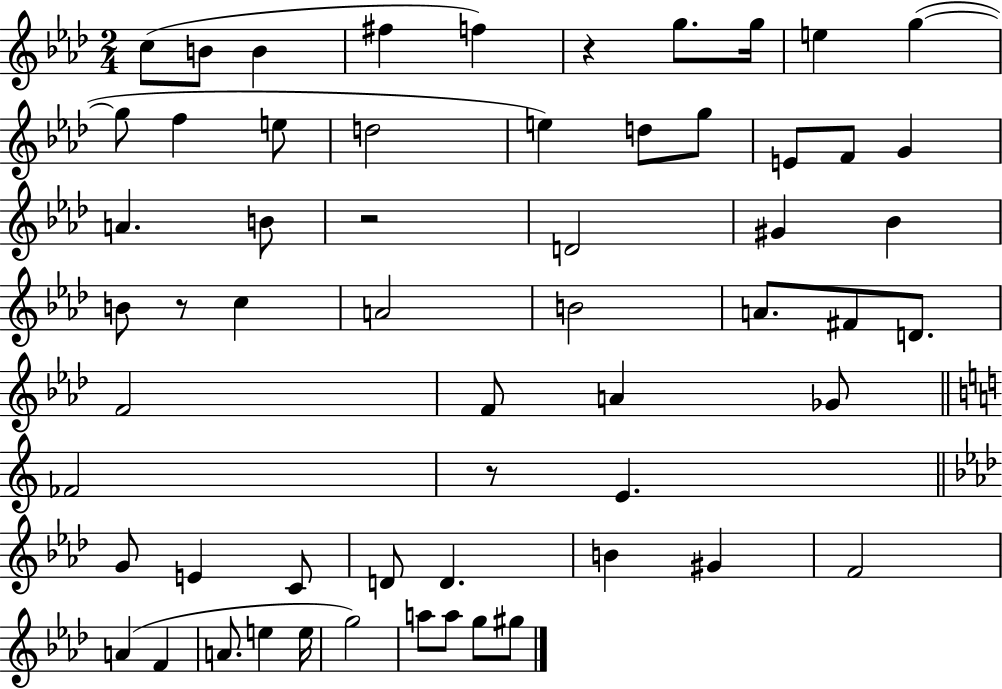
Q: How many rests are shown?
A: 4